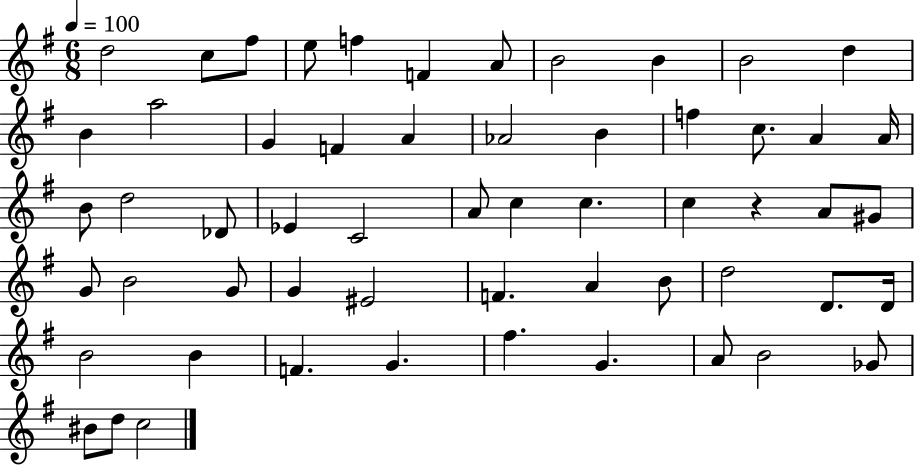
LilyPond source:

{
  \clef treble
  \numericTimeSignature
  \time 6/8
  \key g \major
  \tempo 4 = 100
  d''2 c''8 fis''8 | e''8 f''4 f'4 a'8 | b'2 b'4 | b'2 d''4 | \break b'4 a''2 | g'4 f'4 a'4 | aes'2 b'4 | f''4 c''8. a'4 a'16 | \break b'8 d''2 des'8 | ees'4 c'2 | a'8 c''4 c''4. | c''4 r4 a'8 gis'8 | \break g'8 b'2 g'8 | g'4 eis'2 | f'4. a'4 b'8 | d''2 d'8. d'16 | \break b'2 b'4 | f'4. g'4. | fis''4. g'4. | a'8 b'2 ges'8 | \break bis'8 d''8 c''2 | \bar "|."
}